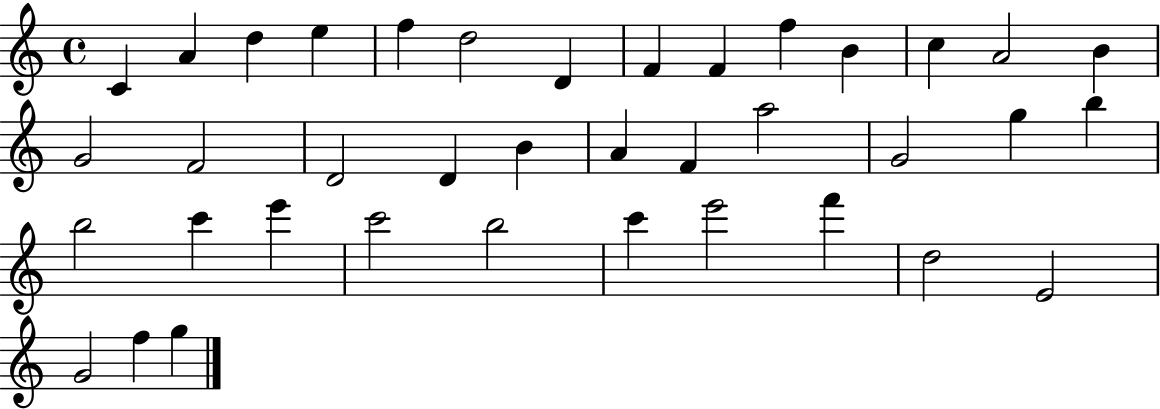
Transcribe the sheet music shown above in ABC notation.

X:1
T:
M:C
L:1/8
K:C
C2 A2 d2 e2 | f2 d4 D2 | F2 F2 f2 B2 | c2 A4 B2 |
G4 F4 | D4 D2 B2 | A2 F2 a4 | G4 g2 b2 |
b4 c'2 e'2 | c'4 b4 | c'2 e'4 f'2 | d4 E4 |
G4 f2 g2 |]